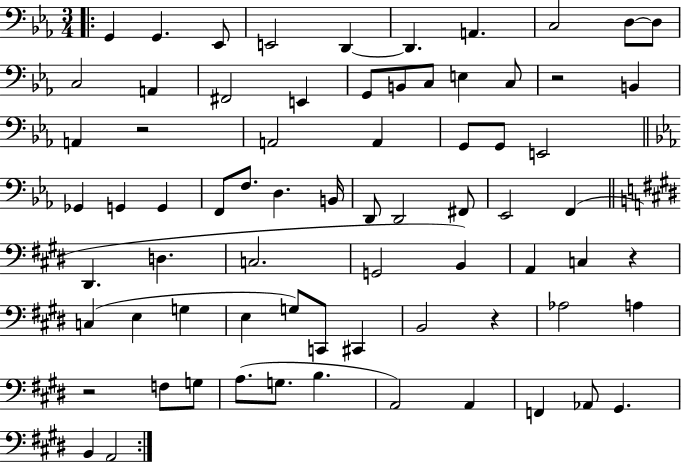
G2/q G2/q. Eb2/e E2/h D2/q D2/q. A2/q. C3/h D3/e D3/e C3/h A2/q F#2/h E2/q G2/e B2/e C3/e E3/q C3/e R/h B2/q A2/q R/h A2/h A2/q G2/e G2/e E2/h Gb2/q G2/q G2/q F2/e F3/e. D3/q. B2/s D2/e D2/h F#2/e Eb2/h F2/q D#2/q. D3/q. C3/h. G2/h B2/q A2/q C3/q R/q C3/q E3/q G3/q E3/q G3/e C2/e C#2/q B2/h R/q Ab3/h A3/q R/h F3/e G3/e A3/e. G3/e. B3/q. A2/h A2/q F2/q Ab2/e G#2/q. B2/q A2/h